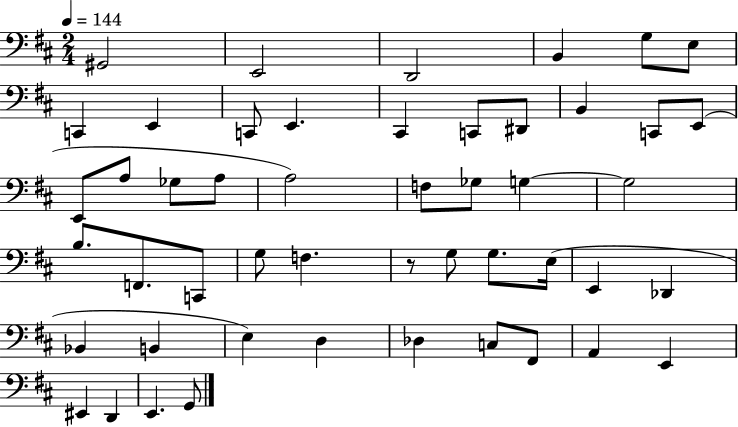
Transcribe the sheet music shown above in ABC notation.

X:1
T:
M:2/4
L:1/8
Q:1/4=144
K:D clef=bass
^G,,4 | E,,4 | D,,4 | B,,2 G, E, |
=C,,2 E,,2 | =C,, E,,3 | C,,2 =C,, ^D,, | B,,2 =C,, (E,, |
E,, A, _G, A, | A,4) | =F, _G, =G,2- | G,4 |
B,3/2 =F,,3/2 =C,, | G, =F,3 | z G, G,3/2 (E,/2 | E,,2 _D,,2 |
_B,,2 =B,,2 | E,2) D,2 | _D,2 =C, F,, | A,,2 E,,2 |
^E,,2 D,,2 | E,,3 G,, |]